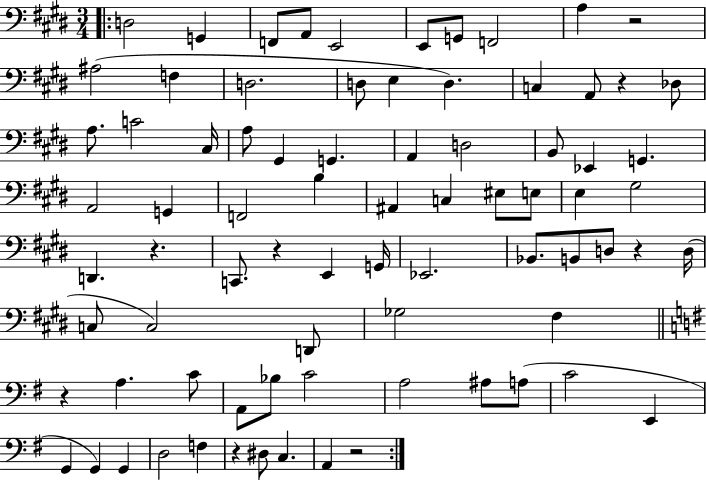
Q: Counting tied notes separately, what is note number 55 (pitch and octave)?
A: C4